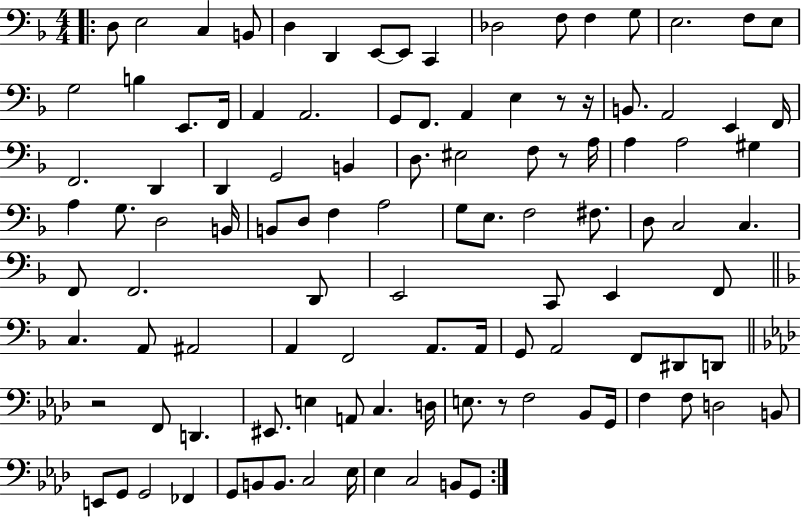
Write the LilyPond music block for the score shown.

{
  \clef bass
  \numericTimeSignature
  \time 4/4
  \key f \major
  \repeat volta 2 { \bar ".|:" d8 e2 c4 b,8 | d4 d,4 e,8~ e,8 c,4 | des2 f8 f4 g8 | e2. f8 e8 | \break g2 b4 e,8. f,16 | a,4 a,2. | g,8 f,8. a,4 e4 r8 r16 | b,8. a,2 e,4 f,16 | \break f,2. d,4 | d,4 g,2 b,4 | d8. eis2 f8 r8 a16 | a4 a2 gis4 | \break a4 g8. d2 b,16 | b,8 d8 f4 a2 | g8 e8. f2 fis8. | d8 c2 c4. | \break f,8 f,2. d,8 | e,2 c,8 e,4 f,8 | \bar "||" \break \key d \minor c4. a,8 ais,2 | a,4 f,2 a,8. a,16 | g,8 a,2 f,8 dis,8 d,8 | \bar "||" \break \key f \minor r2 f,8 d,4. | eis,8. e4 a,8 c4. d16 | e8. r8 f2 bes,8 g,16 | f4 f8 d2 b,8 | \break e,8 g,8 g,2 fes,4 | g,8 b,8 b,8. c2 ees16 | ees4 c2 b,8 g,8 | }
}